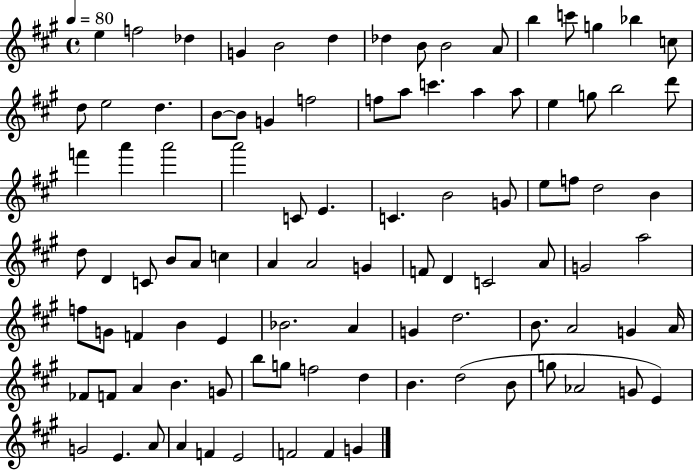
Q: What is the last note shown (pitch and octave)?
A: G4